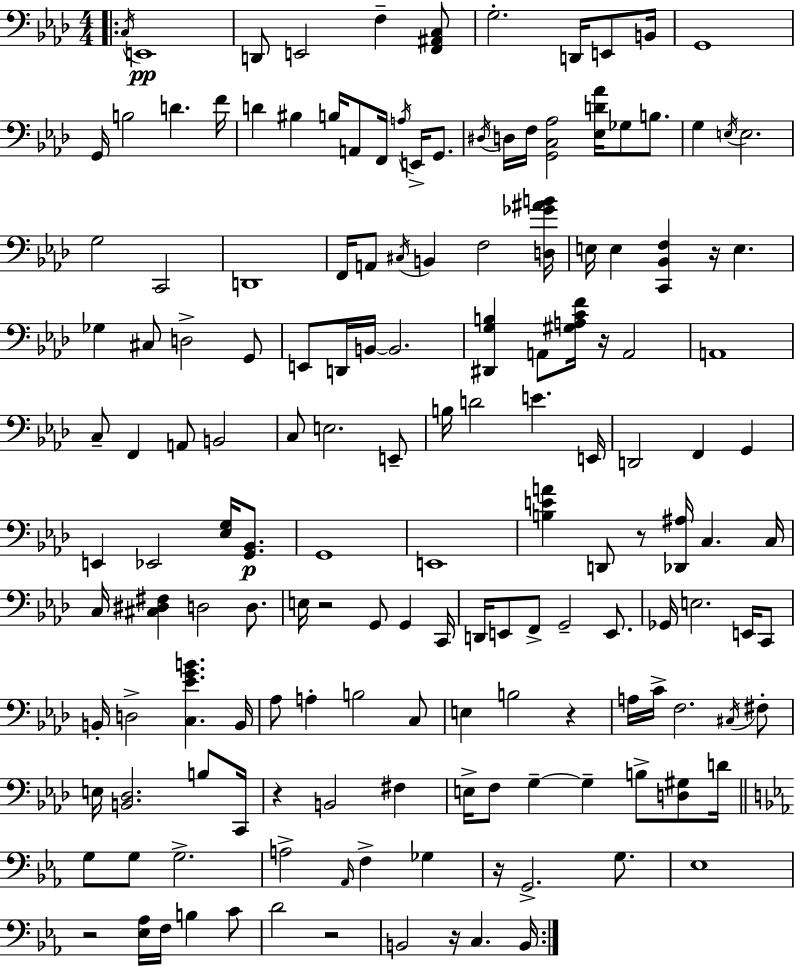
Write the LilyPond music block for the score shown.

{
  \clef bass
  \numericTimeSignature
  \time 4/4
  \key aes \major
  \repeat volta 2 { \bar ".|:" \acciaccatura { c16 }\pp e,1 | d,8 e,2 f4-- <f, ais, c>8 | g2.-. d,16 e,8 b,16 | g,1 | \break g,16 b2 d'4. f'16 | d'4 bis4 b16 a,8 f,16 \acciaccatura { a16 } e,16-> g,8. | \acciaccatura { dis16 } d16 f16 <g, c aes>2 <ees d' aes'>16 ges8 b8. | g4 \acciaccatura { e16 } e2. | \break g2 c,2 | d,1 | f,16 a,8 \acciaccatura { cis16 } b,4 f2 <d ges' ais' b'>16 | e16 e4 <c, bes, f>4 r16 e4. | \break ges4 cis8 d2-> g,8 | e,8 d,16 b,16~ b,2. | <dis, g b>4 a,8 <gis a c' f'>16 r16 a,2 | a,1 | \break c8-- f,4 a,8 b,2 | c8 e2. e,8-- | b16 d'2 e'4. e,16 | d,2 f,4 g,4 | \break e,4 ees,2 <ees g>16 <g, bes,>8.\p | g,1 | e,1 | <b e' a'>4 d,8 r8 <des, ais>16 c4. c16 | \break c16 <cis dis fis>4 d2 d8. | e16 r2 g,8 g,4 c,16 | d,16 e,8 f,8-> g,2-- e,8. | ges,16 e2. e,16 c,8 | \break b,16-. d2-> <c ees' g' b'>4. b,16 | aes8 a4-. b2 c8 | e4 b2 r4 | a16 c'16-> f2. \acciaccatura { cis16 } fis8-. | \break e16 <b, des>2. b8 c,16 | r4 b,2 fis4 | e16-> f8 g4--~ g4-- b8-> <d gis>8 d'16 | \bar "||" \break \key ees \major g8 g8 g2.-> | a2-> \grace { aes,16 } f4-> ges4 | r16 g,2.-> g8. | ees1 | \break r2 <ees aes>16 f16 b4 c'8 | d'2 r2 | b,2 r16 c4. b,16 | }
}